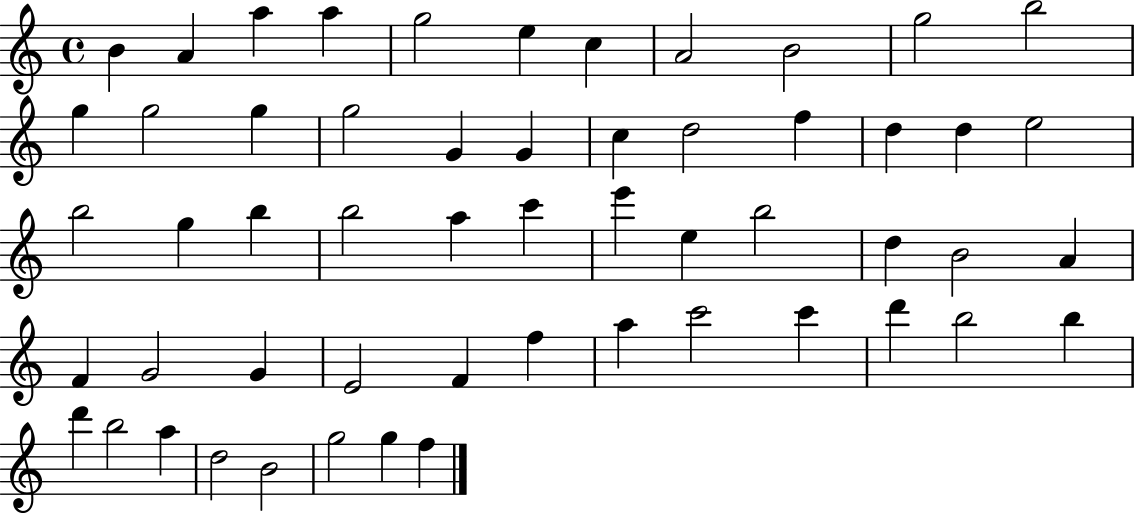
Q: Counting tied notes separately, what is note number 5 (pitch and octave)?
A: G5